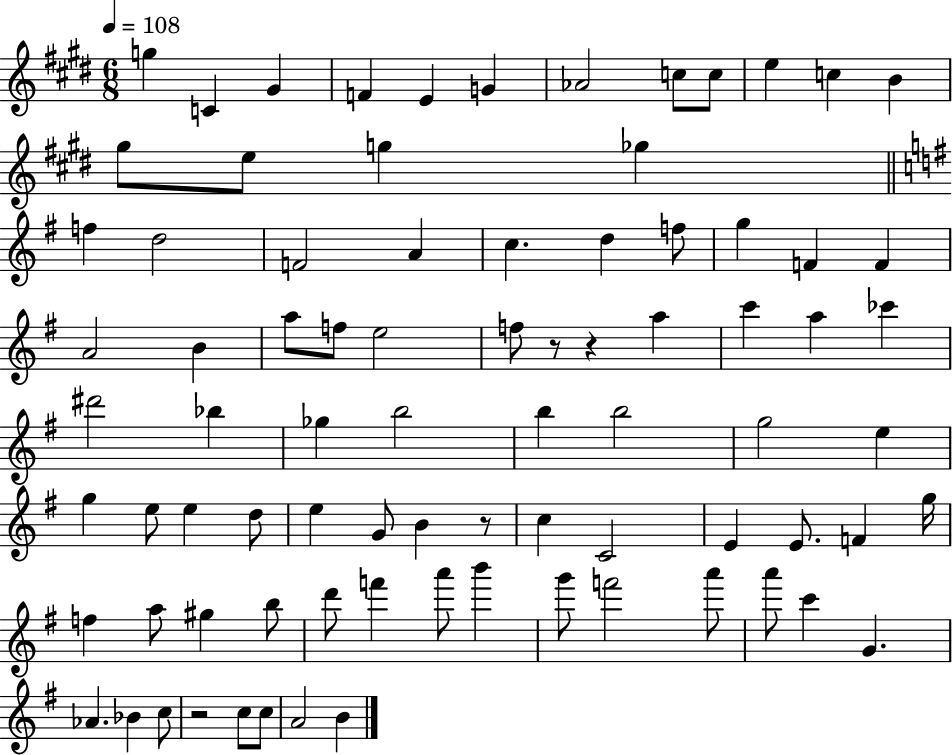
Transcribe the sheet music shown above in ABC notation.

X:1
T:
M:6/8
L:1/8
Q:1/4=108
K:E
=g2 =C2 ^G2 | =F2 E2 =G2 | _A4 =c =c | e2 =c2 B2 |
g e =g2 _g2 ||
K:G
=f2 d4 | =F4 A2 | c3 d2 =f | g2 =F2 =F2 |
A4 B2 | a =f e4 | =f z z2 a2 | c'2 a2 _c'2 |
^d'4 _b2 | _g2 b4 | b2 b4 | g4 e2 |
g2 e e2 d | e2 G B2 z | c2 C4 | E2 E3/2 =F2 g/2 |
=f2 a ^g2 b | d' =f'2 a' b'2 | g' =f'4 a' | a' c'2 G3 |
_A3 _B2 c | z4 c c | A4 B2 |]